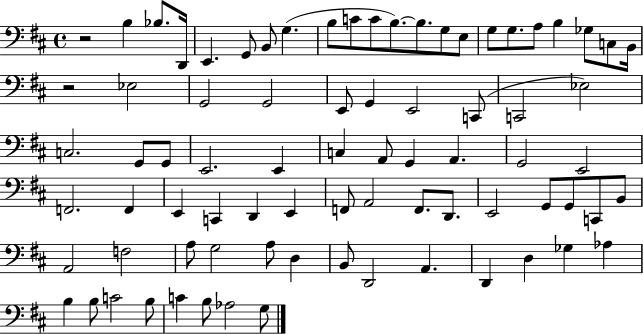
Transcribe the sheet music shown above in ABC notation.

X:1
T:
M:C
L:1/8
K:D clef=bass
z4 B,2 _B,3/2 D,,/2 | E,,3 G,, B,, (G,3 | B, =C =C B,3/2-) B,3/2 G, E, | G, G,3/2 A, B,2 _G, =C, B,,/2 |
z4 _E,4 | G,,4 G,,4 | E,, G,,2 E,,4 (=C,, | =C,,4 _E,4) |
=C,6 G,, G,, | E,,6 E,,2 | =C,2 A,, G,,2 A,,3 | G,,4 E,,4 |
=F,,6 =F,,2 | E,,2 =C,,2 D,,2 E,,2 | =F,, A,,4 =F,,3/2 D,,3/2 | E,,4 G,, G,, =C,, B,, |
A,,4 =F,4 | A, G,4 A, D,2 | B,, D,,4 A,,3 | D,,2 D,2 _G,2 _A,2 |
B,2 B, =C4 B, | =C2 B, _A,4 G, |]